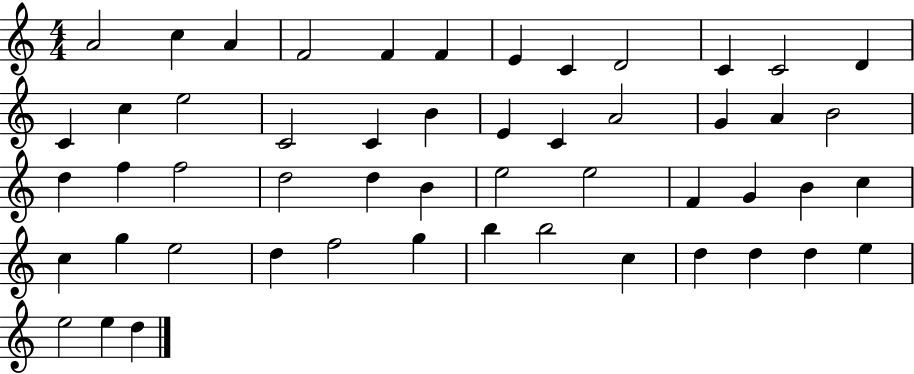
A4/h C5/q A4/q F4/h F4/q F4/q E4/q C4/q D4/h C4/q C4/h D4/q C4/q C5/q E5/h C4/h C4/q B4/q E4/q C4/q A4/h G4/q A4/q B4/h D5/q F5/q F5/h D5/h D5/q B4/q E5/h E5/h F4/q G4/q B4/q C5/q C5/q G5/q E5/h D5/q F5/h G5/q B5/q B5/h C5/q D5/q D5/q D5/q E5/q E5/h E5/q D5/q